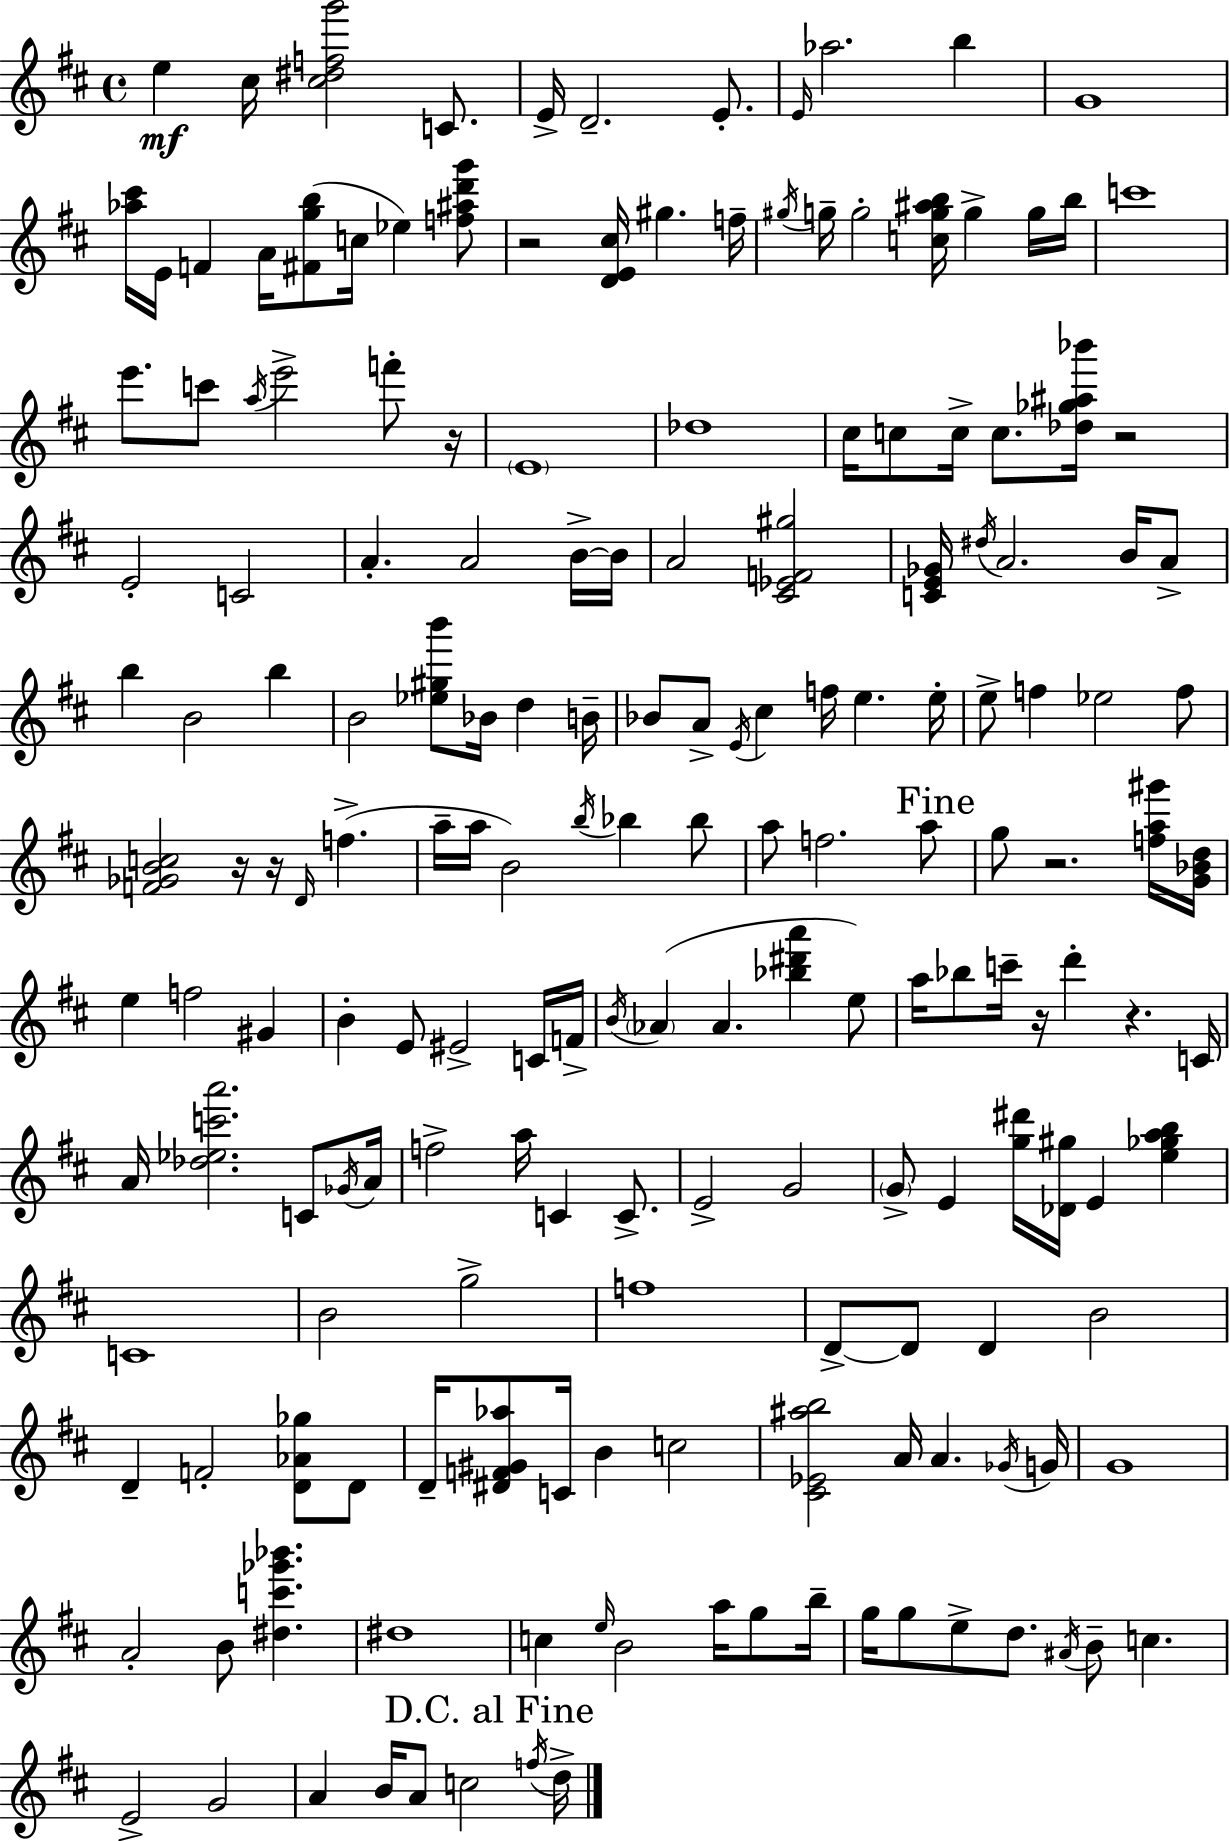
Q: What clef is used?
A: treble